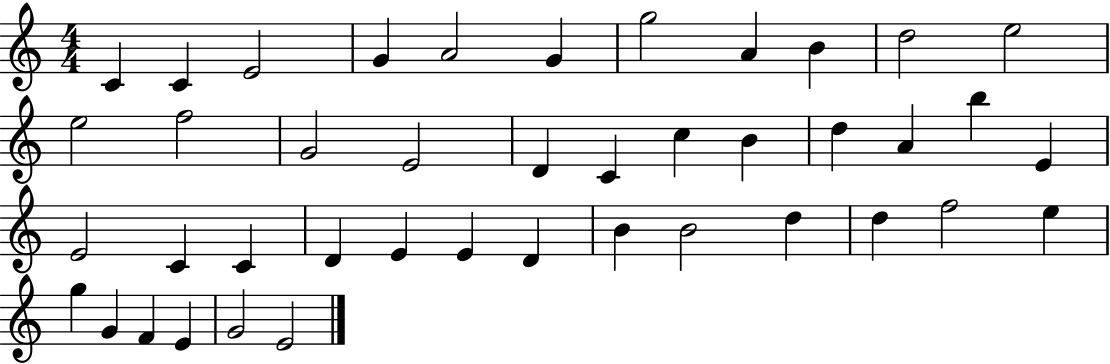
{
  \clef treble
  \numericTimeSignature
  \time 4/4
  \key c \major
  c'4 c'4 e'2 | g'4 a'2 g'4 | g''2 a'4 b'4 | d''2 e''2 | \break e''2 f''2 | g'2 e'2 | d'4 c'4 c''4 b'4 | d''4 a'4 b''4 e'4 | \break e'2 c'4 c'4 | d'4 e'4 e'4 d'4 | b'4 b'2 d''4 | d''4 f''2 e''4 | \break g''4 g'4 f'4 e'4 | g'2 e'2 | \bar "|."
}